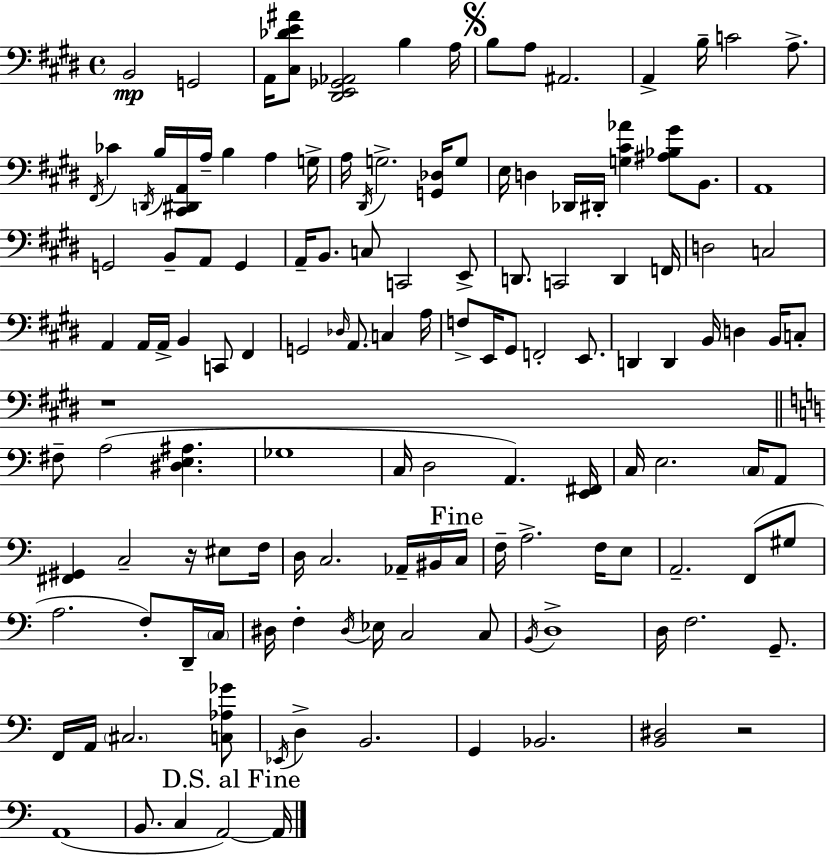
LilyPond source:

{
  \clef bass
  \time 4/4
  \defaultTimeSignature
  \key e \major
  b,2\mp g,2 | a,16 <cis des' e' ais'>8 <dis, e, ges, aes,>2 b4 a16 | \mark \markup { \musicglyph "scripts.segno" } b8 a8 ais,2. | a,4-> b16-- c'2 a8.-> | \break \acciaccatura { fis,16 } ces'4 \acciaccatura { d,16 } b16 <cis, dis, a,>16 a16-- b4 a4 g16-> | a16 \acciaccatura { dis,16 } g2.-> <g, des>16 g8 | e16 d4 des,16 dis,16-. <g cis' aes'>4 <ais bes gis'>8 b,8. | a,1 | \break g,2 b,8-- a,8 g,4 | a,16-- b,8. c8 c,2 e,8-> | d,8. c,2 d,4 f,16 | d2 c2 | \break a,4 a,16 a,16-> b,4 c,8 fis,4 | g,2 \grace { des16 } a,8. c4 a16 | f8-> e,16 gis,8 f,2-. e,8. | d,4 d,4 b,16 d4 b,16 c8-. | \break r1 | \bar "||" \break \key c \major fis8-- a2( <dis e ais>4. | ges1 | c16 d2 a,4.) <e, fis,>16 | c16 e2. \parenthesize c16 a,8 | \break <fis, gis,>4 c2-- r16 eis8 f16 | d16 c2. aes,16-- bis,16 c16 | \once \override Score.RehearsalMark.break-visibility = #begin-of-line-invisible \once \override Score.RehearsalMark.self-alignment-X = #RIGHT \mark "Fine" f16-- a2.-> f16 e8 | a,2.-- f,8( gis8 | \break a2. f8-.) d,16-- \parenthesize c16 | dis16 f4-. \acciaccatura { dis16 } ees16 c2 c8 | \acciaccatura { b,16 } d1-> | d16 f2. g,8.-- | \break f,16 a,16 \parenthesize cis2. <c aes ges'>8 | \acciaccatura { ees,16 } d4-> b,2. | g,4 bes,2. | <b, dis>2 r2 | \break a,1( | b,8. c4 a,2~) a,16 | \once \override Score.RehearsalMark.break-visibility = #begin-of-line-invisible \once \override Score.RehearsalMark.self-alignment-X = #RIGHT \mark "D.S. al Fine" \bar "|."
}